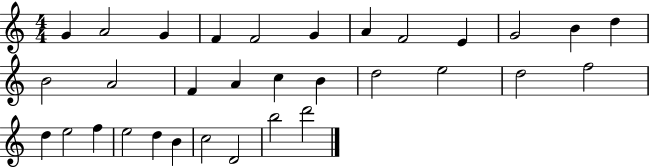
X:1
T:
M:4/4
L:1/8
K:C
G2 A4 G2 | F2 F4 G2 | A2 F4 E2 | G4 B2 d2 |
B4 A4 | F2 A2 c2 B2 | d4 e4 | d4 f4 |
d2 e4 f2 | e4 d2 B2 | c4 D4 | b4 d'4 |]